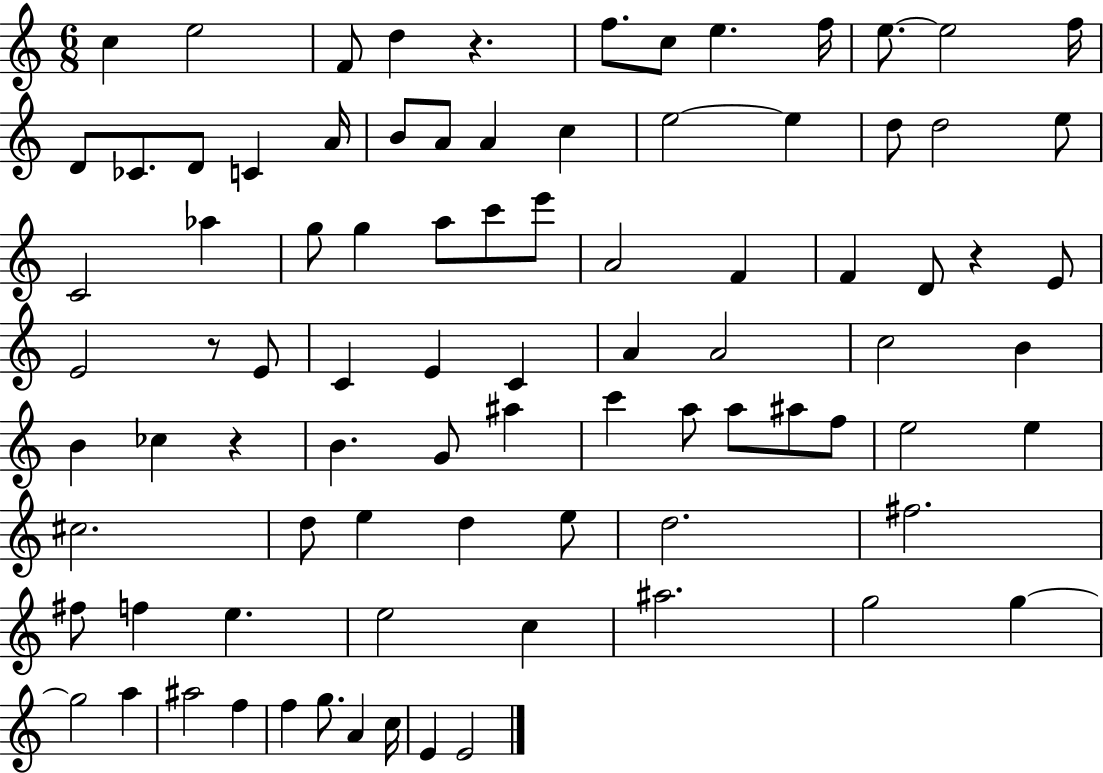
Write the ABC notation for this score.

X:1
T:
M:6/8
L:1/8
K:C
c2 e4 | F d2 z3 | f3/2 c e3 f/2 | e3/2- e4 f/2 |
D _C3/2 D =C2 A/2 | B A A2 c2 | e4- e2 | d d4 e |
C4 _a2 | g g2 a c' e' | A4 F2 | F2 D z2 E |
E4 z E | C2 E2 C2 | A2 A4 | c4 B2 |
B2 _c2 z2 | B3 G ^a2 | c'2 a a ^a f | e4 e2 |
^c6 | d e2 d2 e | d6 | ^f6 |
^f =f2 e3 | e4 c2 | ^a6 | g4 g2- |
g4 a2 | ^a4 f2 | f2 g3/2 A2 c/2 | E2 E4 |]